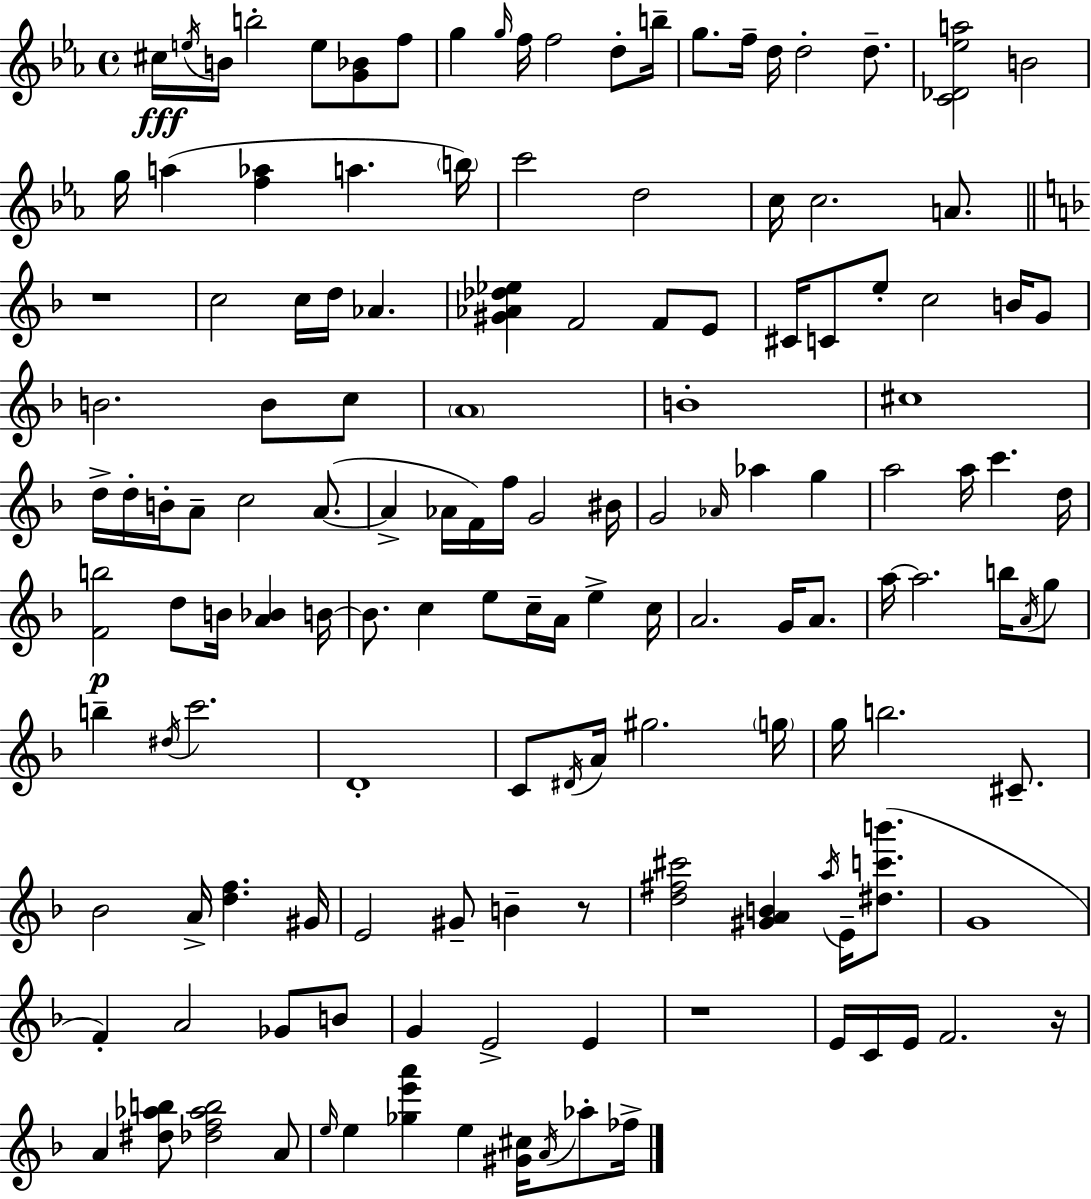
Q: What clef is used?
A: treble